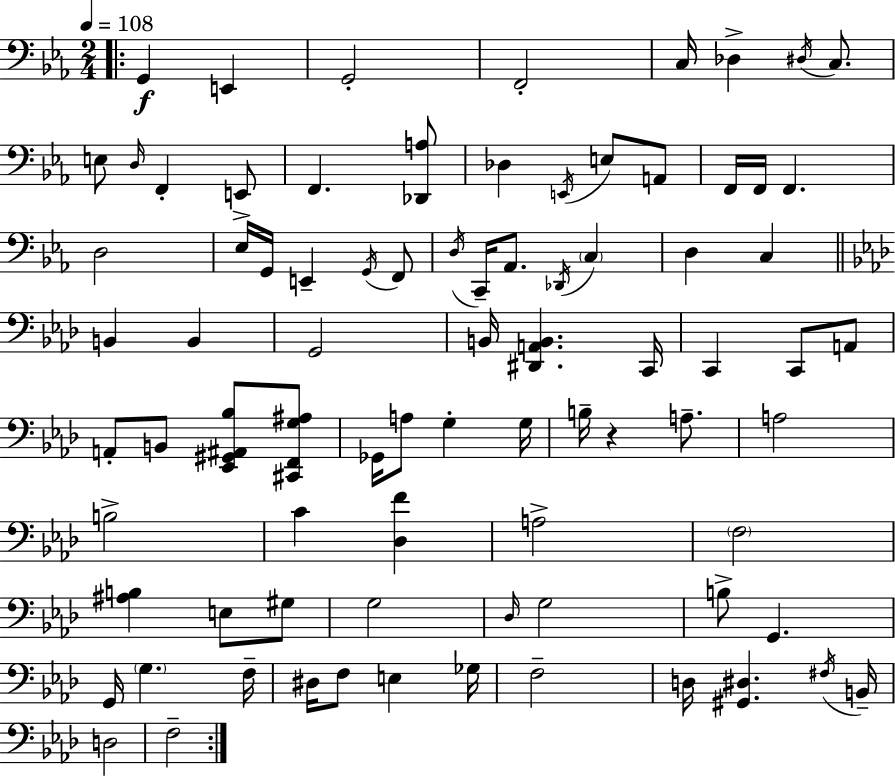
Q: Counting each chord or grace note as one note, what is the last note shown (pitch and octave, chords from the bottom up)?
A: F3